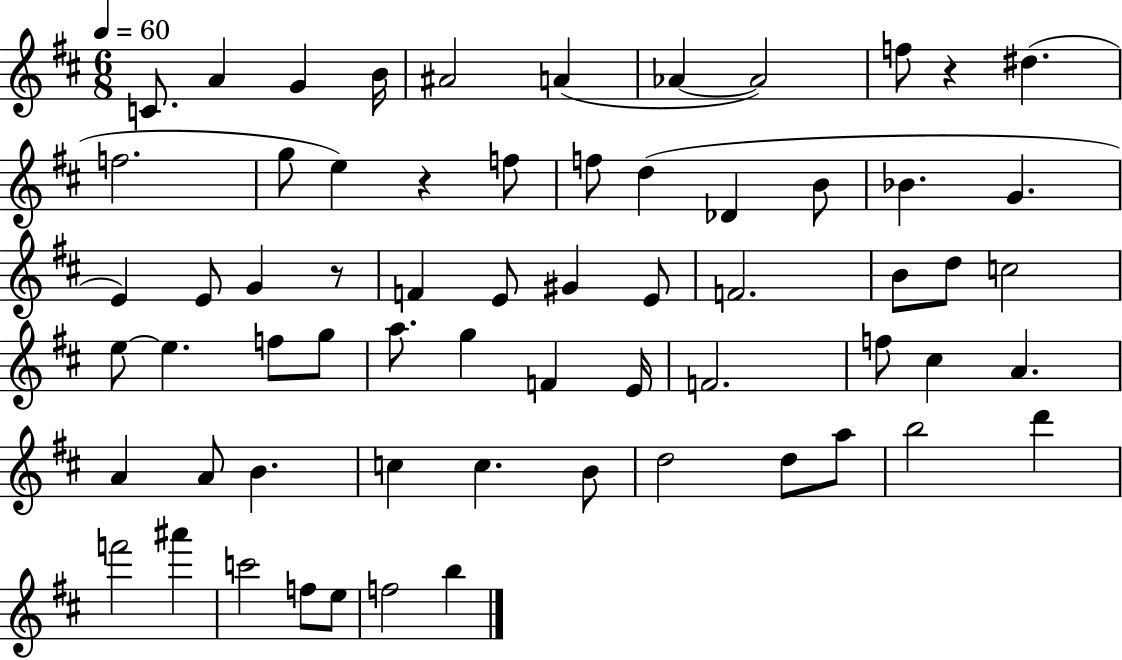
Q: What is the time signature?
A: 6/8